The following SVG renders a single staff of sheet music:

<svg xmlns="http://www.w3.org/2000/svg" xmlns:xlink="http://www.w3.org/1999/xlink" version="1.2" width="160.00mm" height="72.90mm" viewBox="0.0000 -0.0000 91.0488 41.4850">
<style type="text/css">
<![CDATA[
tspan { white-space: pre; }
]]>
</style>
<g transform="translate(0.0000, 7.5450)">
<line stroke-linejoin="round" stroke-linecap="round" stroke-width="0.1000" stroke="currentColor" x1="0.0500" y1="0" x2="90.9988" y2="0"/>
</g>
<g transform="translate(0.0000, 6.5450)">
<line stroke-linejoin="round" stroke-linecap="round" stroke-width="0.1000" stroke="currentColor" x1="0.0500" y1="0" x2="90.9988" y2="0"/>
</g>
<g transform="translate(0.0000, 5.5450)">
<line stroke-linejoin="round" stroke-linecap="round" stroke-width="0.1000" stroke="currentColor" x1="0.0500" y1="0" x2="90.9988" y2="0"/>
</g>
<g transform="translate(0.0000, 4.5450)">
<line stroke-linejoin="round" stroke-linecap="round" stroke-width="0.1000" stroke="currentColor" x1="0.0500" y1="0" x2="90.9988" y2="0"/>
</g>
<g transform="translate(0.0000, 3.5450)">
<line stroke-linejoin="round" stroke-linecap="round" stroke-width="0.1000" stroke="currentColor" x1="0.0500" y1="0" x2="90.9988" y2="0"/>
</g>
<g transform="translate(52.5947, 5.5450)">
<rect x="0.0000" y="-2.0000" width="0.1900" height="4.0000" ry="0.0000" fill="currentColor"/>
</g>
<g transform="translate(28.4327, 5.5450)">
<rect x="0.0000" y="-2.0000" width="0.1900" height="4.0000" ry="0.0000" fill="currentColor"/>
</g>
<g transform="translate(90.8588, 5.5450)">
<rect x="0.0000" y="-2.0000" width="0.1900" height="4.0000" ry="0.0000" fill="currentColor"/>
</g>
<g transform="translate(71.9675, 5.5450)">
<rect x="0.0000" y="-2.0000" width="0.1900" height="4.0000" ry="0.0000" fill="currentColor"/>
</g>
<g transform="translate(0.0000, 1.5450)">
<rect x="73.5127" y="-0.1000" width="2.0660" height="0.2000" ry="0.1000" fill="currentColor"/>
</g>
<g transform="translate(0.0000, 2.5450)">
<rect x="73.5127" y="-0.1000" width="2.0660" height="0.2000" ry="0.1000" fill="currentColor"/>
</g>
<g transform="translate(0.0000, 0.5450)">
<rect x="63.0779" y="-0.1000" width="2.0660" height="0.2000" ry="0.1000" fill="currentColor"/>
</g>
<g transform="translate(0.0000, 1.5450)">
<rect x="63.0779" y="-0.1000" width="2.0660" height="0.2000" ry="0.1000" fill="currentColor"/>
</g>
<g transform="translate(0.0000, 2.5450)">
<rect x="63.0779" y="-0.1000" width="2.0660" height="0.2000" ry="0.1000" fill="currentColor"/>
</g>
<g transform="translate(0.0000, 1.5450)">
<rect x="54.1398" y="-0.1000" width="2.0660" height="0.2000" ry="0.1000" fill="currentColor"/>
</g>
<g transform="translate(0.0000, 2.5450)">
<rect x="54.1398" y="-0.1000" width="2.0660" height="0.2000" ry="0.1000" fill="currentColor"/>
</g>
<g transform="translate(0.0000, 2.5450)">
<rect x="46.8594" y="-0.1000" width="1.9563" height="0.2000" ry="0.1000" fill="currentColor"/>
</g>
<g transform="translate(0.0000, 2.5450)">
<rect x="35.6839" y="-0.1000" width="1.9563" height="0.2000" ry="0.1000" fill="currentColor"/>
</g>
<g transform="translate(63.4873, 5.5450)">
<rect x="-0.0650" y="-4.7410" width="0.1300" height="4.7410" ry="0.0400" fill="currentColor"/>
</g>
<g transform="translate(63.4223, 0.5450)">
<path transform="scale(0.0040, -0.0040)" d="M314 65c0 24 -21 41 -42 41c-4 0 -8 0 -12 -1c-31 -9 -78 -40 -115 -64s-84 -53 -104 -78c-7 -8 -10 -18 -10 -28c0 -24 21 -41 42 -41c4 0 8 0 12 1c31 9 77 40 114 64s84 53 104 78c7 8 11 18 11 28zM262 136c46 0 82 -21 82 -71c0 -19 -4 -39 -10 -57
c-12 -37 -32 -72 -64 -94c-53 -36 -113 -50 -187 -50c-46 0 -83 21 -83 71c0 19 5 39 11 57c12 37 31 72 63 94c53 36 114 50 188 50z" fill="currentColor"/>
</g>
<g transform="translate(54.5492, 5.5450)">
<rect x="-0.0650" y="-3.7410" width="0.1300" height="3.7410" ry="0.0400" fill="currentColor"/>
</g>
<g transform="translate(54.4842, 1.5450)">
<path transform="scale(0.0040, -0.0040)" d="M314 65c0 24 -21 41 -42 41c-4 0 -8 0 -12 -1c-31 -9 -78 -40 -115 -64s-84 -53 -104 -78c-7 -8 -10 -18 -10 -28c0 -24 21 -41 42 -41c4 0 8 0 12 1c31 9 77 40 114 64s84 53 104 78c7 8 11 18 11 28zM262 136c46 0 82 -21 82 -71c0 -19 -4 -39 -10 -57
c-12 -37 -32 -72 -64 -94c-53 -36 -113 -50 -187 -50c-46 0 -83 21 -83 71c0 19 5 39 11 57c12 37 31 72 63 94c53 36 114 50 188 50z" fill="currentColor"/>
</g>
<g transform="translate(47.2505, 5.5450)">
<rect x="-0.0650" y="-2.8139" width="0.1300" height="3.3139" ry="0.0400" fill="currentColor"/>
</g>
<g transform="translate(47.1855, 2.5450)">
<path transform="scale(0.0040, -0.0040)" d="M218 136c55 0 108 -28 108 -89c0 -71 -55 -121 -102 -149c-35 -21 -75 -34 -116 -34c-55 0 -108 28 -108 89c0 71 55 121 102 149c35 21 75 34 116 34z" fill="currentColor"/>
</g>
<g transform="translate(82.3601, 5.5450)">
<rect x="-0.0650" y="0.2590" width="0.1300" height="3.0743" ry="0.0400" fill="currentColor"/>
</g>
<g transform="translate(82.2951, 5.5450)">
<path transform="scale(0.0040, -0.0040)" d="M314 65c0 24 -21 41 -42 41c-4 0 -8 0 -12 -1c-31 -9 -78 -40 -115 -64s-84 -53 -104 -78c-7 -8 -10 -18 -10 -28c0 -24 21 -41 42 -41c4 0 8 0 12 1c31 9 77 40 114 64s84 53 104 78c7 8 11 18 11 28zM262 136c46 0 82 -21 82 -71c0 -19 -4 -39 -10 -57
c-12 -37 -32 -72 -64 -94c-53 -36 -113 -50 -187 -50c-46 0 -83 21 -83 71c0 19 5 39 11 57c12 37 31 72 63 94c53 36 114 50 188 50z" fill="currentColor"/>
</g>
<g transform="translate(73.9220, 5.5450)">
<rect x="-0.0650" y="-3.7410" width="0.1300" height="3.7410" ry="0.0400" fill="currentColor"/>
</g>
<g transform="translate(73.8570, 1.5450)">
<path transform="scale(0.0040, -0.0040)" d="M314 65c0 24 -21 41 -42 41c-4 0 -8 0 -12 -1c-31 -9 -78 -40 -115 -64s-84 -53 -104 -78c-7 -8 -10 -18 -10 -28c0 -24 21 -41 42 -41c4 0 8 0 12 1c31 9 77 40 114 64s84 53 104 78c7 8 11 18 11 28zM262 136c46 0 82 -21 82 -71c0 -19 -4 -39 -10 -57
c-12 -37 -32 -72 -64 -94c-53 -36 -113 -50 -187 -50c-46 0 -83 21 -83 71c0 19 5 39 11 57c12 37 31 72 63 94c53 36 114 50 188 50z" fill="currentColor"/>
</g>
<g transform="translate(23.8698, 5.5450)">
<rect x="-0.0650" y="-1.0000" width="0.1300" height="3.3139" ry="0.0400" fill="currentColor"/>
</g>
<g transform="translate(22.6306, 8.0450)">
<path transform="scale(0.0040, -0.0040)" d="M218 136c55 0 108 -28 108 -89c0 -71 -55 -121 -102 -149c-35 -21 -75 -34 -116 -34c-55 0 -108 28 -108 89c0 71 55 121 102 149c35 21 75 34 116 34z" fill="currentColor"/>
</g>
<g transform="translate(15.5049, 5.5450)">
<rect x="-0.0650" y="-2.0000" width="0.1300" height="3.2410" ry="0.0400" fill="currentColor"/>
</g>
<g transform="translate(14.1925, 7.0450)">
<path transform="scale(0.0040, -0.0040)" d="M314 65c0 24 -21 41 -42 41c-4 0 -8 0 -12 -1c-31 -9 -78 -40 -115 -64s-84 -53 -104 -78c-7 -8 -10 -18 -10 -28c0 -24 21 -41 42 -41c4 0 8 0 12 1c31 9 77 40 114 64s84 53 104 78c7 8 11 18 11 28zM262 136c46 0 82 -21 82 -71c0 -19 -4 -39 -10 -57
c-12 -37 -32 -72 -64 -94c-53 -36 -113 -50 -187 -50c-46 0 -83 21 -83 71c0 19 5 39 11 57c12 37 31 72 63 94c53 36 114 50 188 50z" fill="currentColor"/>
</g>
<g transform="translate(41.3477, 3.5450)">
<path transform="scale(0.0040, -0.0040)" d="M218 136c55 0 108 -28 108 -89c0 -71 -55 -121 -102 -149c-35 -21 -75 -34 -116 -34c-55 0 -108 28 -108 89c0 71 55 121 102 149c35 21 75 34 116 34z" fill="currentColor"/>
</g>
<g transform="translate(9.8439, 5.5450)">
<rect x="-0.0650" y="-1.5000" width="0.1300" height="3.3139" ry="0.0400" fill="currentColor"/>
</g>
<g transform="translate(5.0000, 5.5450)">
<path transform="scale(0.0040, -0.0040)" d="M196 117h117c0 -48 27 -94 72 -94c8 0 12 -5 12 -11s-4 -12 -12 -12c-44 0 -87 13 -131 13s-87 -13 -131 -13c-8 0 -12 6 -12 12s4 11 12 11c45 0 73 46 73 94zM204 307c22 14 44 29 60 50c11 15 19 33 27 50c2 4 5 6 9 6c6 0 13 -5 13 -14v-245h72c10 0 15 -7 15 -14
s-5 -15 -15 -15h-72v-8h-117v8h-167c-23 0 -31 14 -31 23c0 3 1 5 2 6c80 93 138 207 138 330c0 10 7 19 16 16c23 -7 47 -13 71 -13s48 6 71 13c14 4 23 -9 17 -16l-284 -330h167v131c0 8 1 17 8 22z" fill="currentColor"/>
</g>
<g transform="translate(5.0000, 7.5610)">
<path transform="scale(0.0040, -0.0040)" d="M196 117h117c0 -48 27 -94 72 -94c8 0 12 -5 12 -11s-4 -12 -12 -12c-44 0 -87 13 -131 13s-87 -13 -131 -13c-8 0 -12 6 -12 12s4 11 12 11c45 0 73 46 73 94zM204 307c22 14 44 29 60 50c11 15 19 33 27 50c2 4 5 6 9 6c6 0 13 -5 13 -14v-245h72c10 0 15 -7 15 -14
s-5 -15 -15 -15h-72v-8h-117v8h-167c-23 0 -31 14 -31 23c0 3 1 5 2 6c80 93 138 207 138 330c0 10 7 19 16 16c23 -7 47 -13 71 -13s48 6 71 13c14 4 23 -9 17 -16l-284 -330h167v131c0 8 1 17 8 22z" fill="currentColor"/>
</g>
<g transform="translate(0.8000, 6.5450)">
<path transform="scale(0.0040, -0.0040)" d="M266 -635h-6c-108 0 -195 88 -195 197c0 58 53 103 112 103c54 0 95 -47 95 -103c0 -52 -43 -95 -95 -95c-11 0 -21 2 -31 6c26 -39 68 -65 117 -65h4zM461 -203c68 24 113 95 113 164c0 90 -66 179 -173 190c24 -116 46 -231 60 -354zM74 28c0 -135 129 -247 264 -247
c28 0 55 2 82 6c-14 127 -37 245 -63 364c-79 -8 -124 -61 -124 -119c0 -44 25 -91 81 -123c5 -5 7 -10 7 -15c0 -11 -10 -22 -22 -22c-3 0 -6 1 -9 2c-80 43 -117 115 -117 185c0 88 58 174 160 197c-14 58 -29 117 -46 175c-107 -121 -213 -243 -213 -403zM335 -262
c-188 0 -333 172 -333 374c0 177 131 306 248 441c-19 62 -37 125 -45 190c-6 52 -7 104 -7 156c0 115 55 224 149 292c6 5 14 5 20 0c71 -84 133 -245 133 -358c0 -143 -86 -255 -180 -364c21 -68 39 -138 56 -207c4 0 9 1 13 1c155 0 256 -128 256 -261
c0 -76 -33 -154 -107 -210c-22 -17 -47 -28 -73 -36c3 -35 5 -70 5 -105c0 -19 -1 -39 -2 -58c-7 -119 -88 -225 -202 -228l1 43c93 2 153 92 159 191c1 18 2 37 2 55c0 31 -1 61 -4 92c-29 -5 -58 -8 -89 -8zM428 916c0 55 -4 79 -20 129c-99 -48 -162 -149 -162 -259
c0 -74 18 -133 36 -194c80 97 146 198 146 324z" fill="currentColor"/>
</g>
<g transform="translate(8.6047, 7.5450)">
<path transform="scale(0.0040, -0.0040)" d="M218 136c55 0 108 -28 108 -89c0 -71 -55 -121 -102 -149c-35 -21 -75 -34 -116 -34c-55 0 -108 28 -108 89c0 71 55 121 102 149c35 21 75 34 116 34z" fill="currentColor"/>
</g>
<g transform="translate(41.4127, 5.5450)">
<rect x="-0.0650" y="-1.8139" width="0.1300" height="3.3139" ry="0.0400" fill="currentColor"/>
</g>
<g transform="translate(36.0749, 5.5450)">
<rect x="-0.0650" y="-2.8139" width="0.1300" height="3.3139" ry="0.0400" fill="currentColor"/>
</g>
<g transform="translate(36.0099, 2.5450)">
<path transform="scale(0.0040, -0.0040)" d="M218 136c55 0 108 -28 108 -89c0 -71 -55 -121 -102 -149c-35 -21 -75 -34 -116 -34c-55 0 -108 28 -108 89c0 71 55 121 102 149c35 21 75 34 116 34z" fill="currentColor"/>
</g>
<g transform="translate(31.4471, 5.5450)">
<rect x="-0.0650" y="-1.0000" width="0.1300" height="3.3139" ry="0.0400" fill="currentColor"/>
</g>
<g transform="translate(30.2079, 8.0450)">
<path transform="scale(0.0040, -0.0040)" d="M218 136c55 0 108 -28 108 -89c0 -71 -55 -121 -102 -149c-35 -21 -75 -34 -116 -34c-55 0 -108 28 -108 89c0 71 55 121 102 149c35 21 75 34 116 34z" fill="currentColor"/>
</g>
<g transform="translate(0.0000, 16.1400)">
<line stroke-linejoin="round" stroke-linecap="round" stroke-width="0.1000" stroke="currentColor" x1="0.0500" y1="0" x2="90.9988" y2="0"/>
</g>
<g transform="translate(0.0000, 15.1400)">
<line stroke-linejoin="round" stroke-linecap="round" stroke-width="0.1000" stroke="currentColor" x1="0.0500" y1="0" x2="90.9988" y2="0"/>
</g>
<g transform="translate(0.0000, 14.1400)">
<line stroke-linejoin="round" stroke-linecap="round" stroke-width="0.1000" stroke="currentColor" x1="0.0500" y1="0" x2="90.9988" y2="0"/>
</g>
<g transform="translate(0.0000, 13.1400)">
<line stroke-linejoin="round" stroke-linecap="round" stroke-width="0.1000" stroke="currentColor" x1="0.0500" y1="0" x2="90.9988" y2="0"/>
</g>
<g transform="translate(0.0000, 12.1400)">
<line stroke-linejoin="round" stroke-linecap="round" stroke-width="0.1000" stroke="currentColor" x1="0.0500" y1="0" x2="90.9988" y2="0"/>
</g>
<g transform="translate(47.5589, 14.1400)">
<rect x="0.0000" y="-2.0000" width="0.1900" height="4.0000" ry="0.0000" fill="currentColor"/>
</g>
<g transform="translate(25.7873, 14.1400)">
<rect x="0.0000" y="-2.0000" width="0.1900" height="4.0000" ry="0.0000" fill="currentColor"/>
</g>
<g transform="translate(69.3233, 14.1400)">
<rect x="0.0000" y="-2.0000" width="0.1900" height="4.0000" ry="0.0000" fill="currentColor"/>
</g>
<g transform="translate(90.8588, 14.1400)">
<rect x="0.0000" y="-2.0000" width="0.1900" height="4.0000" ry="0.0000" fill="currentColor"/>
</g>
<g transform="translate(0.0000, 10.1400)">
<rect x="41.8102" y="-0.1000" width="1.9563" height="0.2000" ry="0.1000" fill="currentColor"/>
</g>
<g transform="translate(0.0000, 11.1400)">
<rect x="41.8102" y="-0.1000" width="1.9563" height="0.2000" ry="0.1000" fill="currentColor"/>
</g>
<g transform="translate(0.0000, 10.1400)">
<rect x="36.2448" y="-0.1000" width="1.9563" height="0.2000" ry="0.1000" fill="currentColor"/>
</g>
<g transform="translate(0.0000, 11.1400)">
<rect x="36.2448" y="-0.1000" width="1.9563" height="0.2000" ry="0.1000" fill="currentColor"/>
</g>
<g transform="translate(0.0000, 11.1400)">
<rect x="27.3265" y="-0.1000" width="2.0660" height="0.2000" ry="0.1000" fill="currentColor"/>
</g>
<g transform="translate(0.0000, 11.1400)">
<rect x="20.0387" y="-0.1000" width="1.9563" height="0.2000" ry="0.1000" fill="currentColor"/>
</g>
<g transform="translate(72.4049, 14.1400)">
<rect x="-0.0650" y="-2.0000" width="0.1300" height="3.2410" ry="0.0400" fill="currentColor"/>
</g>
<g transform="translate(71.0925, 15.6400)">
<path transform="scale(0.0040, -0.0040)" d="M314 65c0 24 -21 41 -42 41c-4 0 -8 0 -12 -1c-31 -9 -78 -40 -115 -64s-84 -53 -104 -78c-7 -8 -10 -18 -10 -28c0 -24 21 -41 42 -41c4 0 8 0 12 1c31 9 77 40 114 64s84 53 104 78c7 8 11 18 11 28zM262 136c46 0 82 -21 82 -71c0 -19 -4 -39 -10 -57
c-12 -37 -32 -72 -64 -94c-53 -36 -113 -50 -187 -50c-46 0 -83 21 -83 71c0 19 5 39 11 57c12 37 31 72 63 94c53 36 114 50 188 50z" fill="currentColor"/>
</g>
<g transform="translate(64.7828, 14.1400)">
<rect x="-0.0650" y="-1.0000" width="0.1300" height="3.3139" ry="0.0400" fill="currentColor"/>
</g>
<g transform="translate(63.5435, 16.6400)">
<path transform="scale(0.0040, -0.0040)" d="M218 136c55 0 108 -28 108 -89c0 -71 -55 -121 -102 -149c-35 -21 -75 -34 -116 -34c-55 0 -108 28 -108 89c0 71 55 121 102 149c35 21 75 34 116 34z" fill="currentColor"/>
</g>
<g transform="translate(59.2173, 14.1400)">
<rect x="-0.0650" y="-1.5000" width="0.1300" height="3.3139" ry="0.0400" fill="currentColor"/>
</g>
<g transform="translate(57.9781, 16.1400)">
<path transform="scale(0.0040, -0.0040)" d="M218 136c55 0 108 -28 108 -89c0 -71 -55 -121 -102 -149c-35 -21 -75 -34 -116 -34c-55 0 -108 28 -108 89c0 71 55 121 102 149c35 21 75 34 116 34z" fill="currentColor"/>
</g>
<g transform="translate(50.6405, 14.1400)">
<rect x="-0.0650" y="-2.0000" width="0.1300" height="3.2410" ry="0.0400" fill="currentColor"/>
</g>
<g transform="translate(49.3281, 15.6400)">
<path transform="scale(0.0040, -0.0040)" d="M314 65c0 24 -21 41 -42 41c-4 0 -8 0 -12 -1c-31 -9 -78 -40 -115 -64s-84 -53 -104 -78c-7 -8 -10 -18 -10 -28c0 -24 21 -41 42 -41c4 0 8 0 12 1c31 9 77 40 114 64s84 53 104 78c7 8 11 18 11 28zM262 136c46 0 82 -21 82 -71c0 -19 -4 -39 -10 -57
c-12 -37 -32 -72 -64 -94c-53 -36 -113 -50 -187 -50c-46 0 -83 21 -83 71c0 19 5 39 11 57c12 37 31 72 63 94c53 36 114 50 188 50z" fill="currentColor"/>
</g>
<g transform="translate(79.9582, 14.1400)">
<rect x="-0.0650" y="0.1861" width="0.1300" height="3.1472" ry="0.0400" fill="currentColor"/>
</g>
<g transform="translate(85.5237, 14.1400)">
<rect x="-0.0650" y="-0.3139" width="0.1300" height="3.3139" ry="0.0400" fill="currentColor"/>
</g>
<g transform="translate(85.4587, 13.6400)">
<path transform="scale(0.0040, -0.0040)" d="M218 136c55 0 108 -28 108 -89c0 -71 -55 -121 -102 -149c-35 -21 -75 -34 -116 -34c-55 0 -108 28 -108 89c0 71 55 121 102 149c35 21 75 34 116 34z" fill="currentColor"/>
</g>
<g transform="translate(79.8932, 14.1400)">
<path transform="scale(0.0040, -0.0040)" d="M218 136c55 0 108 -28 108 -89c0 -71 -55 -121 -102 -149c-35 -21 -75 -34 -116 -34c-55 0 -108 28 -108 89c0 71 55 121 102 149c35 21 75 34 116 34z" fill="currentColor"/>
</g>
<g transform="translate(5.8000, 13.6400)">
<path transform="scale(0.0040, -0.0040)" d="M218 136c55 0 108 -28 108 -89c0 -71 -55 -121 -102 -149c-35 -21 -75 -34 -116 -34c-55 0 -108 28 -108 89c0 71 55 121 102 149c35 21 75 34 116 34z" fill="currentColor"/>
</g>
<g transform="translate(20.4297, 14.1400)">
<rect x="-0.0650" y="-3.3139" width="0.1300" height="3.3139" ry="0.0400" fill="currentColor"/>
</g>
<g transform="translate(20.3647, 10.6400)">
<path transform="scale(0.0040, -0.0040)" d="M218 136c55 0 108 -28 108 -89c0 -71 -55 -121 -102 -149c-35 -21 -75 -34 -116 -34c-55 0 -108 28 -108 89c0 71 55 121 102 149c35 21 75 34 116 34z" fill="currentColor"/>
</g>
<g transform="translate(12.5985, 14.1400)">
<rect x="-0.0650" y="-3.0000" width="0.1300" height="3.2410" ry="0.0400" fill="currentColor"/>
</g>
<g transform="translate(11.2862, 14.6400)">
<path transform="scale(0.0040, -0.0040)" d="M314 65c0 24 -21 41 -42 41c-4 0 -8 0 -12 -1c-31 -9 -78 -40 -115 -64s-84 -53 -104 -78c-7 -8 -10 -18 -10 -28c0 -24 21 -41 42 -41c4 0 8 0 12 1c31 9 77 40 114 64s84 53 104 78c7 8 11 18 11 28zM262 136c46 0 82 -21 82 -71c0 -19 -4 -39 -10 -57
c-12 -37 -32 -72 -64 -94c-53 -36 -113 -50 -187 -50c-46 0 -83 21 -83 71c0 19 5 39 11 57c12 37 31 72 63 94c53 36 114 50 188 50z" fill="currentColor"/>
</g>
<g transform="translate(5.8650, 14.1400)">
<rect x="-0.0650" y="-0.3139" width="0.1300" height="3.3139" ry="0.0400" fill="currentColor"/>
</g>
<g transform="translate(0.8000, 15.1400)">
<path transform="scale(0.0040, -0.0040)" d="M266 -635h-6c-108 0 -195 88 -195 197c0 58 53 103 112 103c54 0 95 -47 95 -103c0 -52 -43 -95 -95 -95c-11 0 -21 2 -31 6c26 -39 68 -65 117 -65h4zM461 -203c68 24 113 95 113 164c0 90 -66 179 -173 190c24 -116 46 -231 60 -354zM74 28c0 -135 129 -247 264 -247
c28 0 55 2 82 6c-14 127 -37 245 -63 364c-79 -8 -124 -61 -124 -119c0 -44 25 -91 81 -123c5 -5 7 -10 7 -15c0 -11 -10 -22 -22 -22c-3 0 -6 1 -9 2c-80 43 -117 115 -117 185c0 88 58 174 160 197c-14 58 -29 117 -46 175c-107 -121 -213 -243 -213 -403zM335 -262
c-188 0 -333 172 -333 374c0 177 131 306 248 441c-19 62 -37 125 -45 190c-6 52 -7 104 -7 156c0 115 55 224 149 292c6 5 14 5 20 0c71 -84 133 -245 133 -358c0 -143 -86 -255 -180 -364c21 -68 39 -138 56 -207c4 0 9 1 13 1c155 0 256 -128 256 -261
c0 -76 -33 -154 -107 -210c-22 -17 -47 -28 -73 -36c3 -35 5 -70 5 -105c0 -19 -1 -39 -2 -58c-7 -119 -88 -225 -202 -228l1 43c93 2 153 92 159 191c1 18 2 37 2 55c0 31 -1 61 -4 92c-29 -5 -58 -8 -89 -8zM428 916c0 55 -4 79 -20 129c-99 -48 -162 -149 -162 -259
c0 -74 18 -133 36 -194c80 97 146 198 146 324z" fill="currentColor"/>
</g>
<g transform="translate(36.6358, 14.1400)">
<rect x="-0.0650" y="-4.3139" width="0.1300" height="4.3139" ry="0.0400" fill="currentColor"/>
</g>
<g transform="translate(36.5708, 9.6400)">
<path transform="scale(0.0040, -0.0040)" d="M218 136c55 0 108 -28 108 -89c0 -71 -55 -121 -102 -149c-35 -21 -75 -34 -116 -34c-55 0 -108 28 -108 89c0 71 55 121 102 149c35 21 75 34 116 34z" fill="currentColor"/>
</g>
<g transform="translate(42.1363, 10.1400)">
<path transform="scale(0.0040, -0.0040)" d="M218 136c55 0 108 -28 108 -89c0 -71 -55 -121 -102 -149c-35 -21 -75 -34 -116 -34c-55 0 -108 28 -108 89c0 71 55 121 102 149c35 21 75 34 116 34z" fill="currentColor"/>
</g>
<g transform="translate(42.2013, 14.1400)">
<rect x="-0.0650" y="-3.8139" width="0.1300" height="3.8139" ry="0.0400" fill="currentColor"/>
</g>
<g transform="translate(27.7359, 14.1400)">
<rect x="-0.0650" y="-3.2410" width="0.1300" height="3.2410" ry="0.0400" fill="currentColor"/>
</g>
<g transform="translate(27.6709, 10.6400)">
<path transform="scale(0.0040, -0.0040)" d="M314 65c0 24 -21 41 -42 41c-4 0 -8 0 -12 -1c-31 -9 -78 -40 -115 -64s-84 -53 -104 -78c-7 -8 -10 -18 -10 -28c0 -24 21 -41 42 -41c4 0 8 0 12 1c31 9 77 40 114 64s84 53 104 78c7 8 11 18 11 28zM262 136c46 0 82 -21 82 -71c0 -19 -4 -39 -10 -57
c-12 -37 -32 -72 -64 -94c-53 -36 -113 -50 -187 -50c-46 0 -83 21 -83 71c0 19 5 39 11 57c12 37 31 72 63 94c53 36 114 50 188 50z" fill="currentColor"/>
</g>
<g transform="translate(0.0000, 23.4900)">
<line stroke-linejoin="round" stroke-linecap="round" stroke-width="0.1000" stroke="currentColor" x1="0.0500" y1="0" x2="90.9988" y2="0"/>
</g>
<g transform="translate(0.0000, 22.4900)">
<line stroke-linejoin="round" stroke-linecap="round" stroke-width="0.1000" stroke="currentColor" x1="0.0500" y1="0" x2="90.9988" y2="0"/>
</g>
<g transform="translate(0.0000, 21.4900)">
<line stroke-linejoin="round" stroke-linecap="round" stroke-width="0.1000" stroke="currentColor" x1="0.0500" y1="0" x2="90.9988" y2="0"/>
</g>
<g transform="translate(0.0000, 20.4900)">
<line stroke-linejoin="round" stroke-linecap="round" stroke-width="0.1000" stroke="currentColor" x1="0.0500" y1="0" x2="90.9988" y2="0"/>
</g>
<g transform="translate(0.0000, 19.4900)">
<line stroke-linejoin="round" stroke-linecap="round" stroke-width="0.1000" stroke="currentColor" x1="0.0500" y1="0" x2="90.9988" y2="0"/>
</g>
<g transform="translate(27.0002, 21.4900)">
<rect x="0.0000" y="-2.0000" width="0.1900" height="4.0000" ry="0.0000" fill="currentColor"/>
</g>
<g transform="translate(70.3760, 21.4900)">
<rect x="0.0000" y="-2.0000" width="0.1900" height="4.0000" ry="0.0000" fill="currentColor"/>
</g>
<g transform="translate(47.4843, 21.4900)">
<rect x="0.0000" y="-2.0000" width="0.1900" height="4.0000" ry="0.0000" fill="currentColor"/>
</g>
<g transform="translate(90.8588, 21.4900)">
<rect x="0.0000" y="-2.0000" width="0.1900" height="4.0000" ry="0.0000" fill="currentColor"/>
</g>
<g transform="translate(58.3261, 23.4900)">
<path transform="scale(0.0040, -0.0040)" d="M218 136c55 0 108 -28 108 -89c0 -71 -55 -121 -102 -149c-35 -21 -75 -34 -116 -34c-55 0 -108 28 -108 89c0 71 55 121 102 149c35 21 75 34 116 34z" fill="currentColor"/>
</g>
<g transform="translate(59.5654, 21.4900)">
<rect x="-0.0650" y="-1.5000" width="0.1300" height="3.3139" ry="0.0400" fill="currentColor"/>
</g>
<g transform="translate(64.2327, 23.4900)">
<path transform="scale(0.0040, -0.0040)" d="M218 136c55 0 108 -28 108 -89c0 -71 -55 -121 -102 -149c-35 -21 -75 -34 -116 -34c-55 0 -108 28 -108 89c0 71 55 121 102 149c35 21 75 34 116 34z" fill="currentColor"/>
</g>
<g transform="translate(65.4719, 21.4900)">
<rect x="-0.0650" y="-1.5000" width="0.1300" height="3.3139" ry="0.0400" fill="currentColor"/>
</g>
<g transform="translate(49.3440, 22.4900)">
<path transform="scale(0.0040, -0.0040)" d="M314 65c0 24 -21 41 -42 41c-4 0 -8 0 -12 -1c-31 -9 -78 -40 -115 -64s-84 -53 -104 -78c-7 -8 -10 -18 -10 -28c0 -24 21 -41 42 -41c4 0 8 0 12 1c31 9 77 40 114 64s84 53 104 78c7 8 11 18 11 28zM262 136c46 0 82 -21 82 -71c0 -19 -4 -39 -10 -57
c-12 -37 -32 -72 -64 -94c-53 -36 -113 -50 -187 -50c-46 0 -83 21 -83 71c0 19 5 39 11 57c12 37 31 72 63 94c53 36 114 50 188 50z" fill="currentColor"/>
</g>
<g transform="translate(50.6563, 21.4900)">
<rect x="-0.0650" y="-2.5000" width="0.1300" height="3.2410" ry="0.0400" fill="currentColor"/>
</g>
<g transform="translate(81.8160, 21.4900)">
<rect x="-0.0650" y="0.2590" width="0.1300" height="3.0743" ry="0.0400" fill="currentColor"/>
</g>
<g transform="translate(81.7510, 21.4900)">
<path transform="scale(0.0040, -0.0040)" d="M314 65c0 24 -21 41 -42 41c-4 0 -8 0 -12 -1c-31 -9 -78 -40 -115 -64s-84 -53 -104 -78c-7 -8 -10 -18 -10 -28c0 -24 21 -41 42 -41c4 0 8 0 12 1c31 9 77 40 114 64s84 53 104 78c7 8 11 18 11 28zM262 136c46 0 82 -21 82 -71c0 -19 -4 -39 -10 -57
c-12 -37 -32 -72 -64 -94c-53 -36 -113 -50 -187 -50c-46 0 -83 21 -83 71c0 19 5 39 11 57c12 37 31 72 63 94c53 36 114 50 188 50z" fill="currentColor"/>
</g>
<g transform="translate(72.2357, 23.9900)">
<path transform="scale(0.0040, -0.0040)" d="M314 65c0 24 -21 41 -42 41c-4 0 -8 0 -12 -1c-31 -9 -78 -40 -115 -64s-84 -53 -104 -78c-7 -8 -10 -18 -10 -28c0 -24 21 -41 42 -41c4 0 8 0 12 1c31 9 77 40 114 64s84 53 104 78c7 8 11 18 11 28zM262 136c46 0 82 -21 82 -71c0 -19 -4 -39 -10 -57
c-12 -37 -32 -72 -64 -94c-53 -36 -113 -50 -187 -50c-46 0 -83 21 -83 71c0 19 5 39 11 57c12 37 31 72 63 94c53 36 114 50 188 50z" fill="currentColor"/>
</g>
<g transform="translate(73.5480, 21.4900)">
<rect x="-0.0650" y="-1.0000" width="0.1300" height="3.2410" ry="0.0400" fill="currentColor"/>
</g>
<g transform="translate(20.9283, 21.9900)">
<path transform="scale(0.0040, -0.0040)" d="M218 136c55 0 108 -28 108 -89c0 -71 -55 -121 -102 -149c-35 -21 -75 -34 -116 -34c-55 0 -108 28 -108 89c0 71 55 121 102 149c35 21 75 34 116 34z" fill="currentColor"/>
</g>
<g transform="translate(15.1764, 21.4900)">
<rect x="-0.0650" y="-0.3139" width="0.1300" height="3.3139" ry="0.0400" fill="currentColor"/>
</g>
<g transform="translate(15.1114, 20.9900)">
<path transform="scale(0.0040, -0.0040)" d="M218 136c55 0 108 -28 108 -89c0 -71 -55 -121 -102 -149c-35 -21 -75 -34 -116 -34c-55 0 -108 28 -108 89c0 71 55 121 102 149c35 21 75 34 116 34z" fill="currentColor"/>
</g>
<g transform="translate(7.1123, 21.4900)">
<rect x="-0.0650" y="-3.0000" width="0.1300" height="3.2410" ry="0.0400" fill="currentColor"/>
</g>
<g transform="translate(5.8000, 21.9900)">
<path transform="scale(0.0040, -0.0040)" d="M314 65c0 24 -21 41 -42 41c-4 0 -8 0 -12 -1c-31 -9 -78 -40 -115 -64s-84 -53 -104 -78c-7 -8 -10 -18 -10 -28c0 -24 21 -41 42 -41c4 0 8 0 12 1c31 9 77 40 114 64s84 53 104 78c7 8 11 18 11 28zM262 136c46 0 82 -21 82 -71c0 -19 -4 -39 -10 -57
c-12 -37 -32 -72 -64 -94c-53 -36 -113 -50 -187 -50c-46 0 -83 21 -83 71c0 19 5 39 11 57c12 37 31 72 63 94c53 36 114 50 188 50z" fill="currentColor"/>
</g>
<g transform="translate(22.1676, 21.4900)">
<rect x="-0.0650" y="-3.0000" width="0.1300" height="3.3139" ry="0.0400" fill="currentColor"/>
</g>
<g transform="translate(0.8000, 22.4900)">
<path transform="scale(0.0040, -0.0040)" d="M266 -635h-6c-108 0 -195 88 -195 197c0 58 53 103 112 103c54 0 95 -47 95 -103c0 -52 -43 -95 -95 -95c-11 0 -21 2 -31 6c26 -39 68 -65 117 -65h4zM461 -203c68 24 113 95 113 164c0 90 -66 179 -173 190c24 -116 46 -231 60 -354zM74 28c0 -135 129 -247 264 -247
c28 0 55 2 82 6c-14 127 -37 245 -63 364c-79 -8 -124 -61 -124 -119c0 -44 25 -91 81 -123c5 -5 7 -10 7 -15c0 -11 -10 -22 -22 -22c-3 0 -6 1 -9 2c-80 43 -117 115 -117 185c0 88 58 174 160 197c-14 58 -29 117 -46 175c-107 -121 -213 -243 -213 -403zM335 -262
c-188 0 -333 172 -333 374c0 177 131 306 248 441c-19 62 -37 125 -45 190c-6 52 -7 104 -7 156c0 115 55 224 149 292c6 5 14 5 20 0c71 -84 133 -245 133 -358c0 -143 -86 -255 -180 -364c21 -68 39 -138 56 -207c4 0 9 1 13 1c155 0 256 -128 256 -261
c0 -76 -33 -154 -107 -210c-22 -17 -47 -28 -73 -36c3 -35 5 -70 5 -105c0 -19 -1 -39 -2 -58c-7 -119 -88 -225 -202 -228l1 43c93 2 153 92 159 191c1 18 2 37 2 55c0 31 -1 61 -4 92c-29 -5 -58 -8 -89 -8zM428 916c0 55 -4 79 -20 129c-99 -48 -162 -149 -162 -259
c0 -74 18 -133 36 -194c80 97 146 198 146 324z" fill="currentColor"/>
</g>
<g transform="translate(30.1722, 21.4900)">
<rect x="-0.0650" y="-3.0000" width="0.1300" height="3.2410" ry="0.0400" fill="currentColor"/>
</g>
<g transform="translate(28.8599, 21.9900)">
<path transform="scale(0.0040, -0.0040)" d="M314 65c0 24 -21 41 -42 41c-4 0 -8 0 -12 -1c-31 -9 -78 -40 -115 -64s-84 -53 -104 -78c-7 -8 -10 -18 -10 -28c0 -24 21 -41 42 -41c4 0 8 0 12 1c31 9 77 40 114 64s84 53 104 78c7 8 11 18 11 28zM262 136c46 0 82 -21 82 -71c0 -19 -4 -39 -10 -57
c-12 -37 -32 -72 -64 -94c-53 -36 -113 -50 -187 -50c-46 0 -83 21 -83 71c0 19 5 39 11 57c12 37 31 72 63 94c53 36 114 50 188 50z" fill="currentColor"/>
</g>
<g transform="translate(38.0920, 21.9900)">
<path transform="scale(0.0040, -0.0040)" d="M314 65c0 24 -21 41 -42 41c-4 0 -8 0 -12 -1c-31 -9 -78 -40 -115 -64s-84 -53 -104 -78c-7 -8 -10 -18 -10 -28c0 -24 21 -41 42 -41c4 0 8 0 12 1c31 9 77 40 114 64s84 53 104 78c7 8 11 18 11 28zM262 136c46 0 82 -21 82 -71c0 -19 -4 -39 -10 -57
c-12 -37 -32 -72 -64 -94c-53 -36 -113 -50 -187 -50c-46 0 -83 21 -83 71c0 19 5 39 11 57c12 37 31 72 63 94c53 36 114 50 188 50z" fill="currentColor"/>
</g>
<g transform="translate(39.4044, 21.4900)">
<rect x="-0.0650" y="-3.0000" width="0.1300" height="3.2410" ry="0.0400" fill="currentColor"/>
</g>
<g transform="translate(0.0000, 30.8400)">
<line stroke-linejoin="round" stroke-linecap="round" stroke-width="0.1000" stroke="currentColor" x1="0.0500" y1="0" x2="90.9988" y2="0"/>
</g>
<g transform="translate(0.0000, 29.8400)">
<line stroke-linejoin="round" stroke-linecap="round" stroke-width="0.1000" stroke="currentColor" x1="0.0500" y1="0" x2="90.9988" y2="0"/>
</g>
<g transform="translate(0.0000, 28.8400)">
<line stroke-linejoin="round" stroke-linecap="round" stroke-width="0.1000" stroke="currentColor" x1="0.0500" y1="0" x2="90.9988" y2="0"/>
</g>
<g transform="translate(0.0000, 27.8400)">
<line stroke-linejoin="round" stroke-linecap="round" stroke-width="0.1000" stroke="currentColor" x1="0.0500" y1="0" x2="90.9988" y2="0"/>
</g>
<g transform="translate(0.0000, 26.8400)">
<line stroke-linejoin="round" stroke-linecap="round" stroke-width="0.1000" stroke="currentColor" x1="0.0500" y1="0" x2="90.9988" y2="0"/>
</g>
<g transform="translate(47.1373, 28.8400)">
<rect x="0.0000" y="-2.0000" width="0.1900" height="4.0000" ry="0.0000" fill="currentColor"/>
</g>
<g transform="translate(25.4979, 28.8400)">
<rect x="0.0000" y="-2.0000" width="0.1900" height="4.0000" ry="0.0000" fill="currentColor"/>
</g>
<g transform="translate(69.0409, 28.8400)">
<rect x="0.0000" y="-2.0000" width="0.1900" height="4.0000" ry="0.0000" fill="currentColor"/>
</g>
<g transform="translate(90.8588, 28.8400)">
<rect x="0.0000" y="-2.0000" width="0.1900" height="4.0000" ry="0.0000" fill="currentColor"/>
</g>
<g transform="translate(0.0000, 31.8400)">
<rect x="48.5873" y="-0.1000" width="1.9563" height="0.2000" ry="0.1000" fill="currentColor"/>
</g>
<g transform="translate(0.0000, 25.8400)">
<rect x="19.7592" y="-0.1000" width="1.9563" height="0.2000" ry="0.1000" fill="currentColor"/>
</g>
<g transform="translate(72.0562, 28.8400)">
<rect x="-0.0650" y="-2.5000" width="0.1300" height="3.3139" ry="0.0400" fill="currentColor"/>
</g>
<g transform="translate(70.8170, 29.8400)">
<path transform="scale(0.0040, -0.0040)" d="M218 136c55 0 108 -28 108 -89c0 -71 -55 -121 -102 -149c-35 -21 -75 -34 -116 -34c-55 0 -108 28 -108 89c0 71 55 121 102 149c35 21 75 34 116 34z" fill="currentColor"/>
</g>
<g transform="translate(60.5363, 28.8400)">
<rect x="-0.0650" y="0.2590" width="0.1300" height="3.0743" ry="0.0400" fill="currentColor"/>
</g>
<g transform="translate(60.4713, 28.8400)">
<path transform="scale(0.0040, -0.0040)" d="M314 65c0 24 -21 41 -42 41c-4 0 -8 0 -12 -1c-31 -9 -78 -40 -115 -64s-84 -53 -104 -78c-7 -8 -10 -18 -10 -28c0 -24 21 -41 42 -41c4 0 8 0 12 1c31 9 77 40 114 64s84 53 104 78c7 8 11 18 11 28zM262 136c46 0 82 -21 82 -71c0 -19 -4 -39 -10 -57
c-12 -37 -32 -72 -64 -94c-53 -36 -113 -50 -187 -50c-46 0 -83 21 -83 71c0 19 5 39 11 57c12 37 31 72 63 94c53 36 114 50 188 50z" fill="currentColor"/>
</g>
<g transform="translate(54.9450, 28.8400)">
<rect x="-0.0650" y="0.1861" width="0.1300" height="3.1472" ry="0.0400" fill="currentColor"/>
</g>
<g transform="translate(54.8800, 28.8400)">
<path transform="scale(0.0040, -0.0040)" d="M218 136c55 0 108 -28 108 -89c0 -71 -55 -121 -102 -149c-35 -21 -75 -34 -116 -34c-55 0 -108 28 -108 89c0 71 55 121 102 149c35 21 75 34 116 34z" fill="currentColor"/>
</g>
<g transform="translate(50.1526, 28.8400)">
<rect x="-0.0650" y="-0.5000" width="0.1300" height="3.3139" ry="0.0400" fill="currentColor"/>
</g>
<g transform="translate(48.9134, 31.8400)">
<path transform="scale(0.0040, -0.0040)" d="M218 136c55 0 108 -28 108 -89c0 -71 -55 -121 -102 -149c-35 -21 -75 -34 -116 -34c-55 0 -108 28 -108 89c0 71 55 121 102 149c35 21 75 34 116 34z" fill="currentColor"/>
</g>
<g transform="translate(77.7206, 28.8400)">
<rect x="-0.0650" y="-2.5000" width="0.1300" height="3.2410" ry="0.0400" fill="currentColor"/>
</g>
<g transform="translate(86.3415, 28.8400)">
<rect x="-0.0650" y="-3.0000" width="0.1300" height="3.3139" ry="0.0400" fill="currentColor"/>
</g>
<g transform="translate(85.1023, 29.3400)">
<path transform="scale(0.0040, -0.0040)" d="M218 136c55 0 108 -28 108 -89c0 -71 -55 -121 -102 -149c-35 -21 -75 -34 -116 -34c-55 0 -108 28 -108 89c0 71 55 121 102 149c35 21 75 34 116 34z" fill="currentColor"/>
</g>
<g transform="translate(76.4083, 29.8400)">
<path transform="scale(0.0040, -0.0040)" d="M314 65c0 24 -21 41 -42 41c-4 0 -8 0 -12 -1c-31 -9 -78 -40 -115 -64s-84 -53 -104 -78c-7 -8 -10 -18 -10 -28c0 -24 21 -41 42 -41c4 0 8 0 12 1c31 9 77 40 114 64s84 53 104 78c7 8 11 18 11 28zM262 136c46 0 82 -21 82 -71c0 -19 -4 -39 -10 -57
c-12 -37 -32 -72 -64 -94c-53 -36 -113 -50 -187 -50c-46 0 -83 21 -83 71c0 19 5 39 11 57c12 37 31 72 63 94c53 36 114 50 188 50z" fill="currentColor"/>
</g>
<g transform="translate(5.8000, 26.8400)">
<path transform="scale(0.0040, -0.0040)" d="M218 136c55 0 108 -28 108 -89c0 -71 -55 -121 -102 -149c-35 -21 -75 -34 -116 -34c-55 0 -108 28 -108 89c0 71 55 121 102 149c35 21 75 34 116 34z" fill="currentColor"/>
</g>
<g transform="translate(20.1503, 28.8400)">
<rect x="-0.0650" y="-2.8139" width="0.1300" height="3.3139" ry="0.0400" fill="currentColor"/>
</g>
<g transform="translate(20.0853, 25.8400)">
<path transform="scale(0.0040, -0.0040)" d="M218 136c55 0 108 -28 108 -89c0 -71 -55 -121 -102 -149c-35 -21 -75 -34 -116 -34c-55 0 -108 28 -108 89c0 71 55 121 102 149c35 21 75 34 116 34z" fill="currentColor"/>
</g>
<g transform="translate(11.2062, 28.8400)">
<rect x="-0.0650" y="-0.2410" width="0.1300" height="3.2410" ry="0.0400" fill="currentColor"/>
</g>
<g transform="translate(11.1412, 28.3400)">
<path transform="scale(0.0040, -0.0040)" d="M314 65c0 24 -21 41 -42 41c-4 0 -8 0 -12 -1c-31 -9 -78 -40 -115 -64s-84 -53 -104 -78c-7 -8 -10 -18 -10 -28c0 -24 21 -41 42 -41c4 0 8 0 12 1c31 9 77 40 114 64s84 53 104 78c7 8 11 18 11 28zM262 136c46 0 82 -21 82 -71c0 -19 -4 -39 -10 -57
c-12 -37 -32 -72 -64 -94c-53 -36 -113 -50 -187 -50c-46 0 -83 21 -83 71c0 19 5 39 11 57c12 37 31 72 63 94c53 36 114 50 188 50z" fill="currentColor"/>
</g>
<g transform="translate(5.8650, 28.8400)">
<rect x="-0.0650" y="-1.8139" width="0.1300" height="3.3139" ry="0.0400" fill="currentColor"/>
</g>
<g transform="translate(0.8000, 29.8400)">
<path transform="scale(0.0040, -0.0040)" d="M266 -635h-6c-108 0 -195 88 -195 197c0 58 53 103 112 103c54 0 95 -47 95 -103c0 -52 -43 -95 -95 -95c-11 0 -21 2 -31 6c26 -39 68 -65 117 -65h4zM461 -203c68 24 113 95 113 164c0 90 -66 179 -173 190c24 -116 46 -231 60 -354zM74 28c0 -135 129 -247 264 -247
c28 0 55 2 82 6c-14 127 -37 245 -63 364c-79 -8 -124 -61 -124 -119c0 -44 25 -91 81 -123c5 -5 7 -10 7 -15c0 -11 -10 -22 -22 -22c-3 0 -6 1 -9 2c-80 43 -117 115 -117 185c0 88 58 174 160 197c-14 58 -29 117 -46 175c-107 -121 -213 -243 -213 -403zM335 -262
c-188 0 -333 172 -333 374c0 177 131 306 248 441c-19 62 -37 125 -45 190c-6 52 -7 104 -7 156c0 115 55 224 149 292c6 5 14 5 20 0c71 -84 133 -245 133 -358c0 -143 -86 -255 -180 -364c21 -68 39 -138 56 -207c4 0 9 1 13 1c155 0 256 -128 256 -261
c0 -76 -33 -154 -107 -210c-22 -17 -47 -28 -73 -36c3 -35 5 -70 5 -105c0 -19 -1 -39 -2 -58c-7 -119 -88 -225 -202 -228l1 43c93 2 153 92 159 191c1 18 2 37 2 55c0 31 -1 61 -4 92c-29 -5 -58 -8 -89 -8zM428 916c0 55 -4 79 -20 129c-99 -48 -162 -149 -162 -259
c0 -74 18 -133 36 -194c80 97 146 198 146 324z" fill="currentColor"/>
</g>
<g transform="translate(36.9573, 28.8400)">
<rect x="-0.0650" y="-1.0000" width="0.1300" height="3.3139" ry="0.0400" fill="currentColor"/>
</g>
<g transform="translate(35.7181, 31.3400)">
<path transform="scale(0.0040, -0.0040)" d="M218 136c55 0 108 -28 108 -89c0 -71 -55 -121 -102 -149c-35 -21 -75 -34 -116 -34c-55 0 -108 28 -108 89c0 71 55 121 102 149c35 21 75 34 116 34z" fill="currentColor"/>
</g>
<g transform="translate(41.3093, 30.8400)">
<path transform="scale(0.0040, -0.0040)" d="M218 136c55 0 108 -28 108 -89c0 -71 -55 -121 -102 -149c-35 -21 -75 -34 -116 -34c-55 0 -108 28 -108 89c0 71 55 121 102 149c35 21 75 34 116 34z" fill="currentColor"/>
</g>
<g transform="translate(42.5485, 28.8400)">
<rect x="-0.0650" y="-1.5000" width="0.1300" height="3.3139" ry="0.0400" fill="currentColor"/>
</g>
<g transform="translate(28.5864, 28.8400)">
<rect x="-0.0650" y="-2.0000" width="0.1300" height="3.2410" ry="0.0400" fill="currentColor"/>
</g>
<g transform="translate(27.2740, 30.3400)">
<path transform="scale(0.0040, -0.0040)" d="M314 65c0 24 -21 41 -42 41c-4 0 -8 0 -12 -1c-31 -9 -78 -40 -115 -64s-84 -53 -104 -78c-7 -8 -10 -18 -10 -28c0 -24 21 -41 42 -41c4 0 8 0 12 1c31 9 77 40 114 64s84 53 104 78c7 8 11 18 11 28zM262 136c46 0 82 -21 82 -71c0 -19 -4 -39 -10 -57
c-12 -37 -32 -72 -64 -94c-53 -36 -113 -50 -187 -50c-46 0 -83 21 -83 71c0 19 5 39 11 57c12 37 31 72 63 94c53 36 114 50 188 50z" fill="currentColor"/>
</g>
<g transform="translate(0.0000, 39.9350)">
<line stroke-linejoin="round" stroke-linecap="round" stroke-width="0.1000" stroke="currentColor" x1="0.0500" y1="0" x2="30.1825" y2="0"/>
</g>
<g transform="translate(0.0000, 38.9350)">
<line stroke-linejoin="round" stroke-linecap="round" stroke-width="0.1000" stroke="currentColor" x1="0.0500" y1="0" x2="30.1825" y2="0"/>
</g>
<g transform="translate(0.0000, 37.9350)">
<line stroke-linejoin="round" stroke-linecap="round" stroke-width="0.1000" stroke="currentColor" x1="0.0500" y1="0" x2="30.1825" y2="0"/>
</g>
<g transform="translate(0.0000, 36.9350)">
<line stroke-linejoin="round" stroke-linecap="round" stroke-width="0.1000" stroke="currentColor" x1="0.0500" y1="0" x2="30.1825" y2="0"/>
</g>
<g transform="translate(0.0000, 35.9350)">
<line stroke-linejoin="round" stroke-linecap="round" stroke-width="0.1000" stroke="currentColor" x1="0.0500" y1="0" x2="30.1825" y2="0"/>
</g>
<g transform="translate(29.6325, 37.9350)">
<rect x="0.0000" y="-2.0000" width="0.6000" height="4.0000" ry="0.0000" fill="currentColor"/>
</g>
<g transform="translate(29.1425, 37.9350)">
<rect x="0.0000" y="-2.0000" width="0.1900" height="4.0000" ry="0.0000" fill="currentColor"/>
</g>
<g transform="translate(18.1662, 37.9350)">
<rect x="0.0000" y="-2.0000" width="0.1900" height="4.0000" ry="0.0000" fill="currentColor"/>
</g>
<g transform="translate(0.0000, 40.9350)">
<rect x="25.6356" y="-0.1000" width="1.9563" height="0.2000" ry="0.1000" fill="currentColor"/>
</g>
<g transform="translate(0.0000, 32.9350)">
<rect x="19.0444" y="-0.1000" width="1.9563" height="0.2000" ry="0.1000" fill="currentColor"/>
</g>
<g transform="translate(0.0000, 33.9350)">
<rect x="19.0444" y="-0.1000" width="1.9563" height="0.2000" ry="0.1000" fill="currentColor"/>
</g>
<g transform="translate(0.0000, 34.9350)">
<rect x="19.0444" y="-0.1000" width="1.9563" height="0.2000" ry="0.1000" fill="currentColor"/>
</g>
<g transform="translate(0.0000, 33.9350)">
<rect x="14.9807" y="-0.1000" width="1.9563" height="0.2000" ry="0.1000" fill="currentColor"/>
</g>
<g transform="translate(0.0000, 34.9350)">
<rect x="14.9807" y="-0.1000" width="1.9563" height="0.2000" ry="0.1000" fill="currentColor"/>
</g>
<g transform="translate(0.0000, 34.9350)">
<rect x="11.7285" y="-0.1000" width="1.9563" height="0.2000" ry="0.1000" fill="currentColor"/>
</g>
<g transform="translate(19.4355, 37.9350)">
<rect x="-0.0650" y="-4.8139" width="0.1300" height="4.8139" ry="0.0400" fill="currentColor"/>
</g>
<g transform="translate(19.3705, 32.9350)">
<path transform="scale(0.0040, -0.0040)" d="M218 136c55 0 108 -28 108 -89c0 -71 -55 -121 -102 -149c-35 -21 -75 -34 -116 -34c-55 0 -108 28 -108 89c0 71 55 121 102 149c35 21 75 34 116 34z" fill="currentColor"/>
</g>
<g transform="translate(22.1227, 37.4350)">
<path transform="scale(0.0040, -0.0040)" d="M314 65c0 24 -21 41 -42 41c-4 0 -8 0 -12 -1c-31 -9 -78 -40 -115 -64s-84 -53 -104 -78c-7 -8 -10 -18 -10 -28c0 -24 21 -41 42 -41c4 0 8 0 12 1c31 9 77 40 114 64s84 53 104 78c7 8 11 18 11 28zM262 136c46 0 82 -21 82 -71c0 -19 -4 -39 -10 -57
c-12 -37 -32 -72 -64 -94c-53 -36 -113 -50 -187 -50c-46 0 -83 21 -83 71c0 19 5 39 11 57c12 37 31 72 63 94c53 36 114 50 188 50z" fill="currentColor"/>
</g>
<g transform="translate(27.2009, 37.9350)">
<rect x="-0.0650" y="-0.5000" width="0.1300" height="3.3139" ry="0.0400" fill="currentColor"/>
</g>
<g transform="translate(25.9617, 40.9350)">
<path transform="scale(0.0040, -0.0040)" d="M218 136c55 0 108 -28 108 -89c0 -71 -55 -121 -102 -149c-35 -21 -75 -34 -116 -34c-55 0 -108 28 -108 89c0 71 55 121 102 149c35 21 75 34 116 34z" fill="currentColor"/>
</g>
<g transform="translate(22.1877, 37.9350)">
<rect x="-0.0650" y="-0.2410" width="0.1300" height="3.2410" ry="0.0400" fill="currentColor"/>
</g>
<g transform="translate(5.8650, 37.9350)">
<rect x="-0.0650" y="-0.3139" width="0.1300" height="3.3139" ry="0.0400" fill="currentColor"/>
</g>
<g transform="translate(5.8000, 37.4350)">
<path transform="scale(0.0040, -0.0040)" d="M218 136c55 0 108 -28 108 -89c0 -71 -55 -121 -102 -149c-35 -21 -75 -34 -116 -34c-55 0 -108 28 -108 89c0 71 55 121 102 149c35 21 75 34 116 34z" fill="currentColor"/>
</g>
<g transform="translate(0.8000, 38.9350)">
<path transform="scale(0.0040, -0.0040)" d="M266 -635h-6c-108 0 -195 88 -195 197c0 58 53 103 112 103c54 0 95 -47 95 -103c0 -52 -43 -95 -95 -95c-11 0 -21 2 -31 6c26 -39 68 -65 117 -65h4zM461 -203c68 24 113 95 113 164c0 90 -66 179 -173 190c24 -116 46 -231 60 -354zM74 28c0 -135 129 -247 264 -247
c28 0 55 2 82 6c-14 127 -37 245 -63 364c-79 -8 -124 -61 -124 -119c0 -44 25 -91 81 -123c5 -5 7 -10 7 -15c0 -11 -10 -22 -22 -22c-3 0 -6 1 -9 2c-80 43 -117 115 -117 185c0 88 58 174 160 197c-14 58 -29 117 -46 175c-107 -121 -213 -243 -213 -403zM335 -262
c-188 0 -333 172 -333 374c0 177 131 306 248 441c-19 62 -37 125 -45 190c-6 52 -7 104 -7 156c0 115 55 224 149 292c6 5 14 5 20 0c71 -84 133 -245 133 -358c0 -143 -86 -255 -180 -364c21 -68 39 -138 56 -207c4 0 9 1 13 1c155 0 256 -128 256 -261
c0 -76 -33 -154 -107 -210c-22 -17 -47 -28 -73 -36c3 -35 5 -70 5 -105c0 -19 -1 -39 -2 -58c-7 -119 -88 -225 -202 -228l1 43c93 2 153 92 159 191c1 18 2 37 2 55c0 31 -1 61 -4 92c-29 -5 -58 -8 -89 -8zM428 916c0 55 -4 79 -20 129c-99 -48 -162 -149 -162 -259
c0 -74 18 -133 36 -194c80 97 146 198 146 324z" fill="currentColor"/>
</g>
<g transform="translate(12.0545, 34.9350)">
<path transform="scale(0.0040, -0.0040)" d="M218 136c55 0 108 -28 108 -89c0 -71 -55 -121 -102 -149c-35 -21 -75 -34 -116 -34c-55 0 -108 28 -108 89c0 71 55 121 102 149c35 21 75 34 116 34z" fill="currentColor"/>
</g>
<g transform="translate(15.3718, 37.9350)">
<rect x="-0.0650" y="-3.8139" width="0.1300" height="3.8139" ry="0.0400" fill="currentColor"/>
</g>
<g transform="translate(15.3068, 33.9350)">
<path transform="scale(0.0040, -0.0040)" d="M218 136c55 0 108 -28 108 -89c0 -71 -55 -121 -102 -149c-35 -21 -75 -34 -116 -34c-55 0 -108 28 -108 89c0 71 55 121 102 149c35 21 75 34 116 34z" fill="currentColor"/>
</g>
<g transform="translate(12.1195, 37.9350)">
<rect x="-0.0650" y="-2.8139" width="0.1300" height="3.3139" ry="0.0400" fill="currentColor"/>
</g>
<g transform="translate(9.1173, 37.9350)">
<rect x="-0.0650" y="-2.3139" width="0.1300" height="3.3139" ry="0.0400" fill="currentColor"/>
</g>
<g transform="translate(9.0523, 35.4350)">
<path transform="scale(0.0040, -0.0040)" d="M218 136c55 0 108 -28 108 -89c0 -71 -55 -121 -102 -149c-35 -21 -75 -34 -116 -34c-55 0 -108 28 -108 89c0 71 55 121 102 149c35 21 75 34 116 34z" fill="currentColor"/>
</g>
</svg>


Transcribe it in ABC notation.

X:1
T:
M:4/4
L:1/8
K:C
E2 F4 D2 | D2 a2 f2 a2 | c'4 e'4 | c'4 B4 |
c2 A4 b2 | b4 d'2 c'2 | F4 E2 D2 | F4 B2 c2 |
A4 c2 A2 | A4 A4 | G4 E2 E2 | D4 B4 |
f2 c4 a2 | F4 D2 E2 | C2 B2 B4 | G2 G4 A2 |
c2 g2 a2 c'2 | e'2 c4 C2 |]